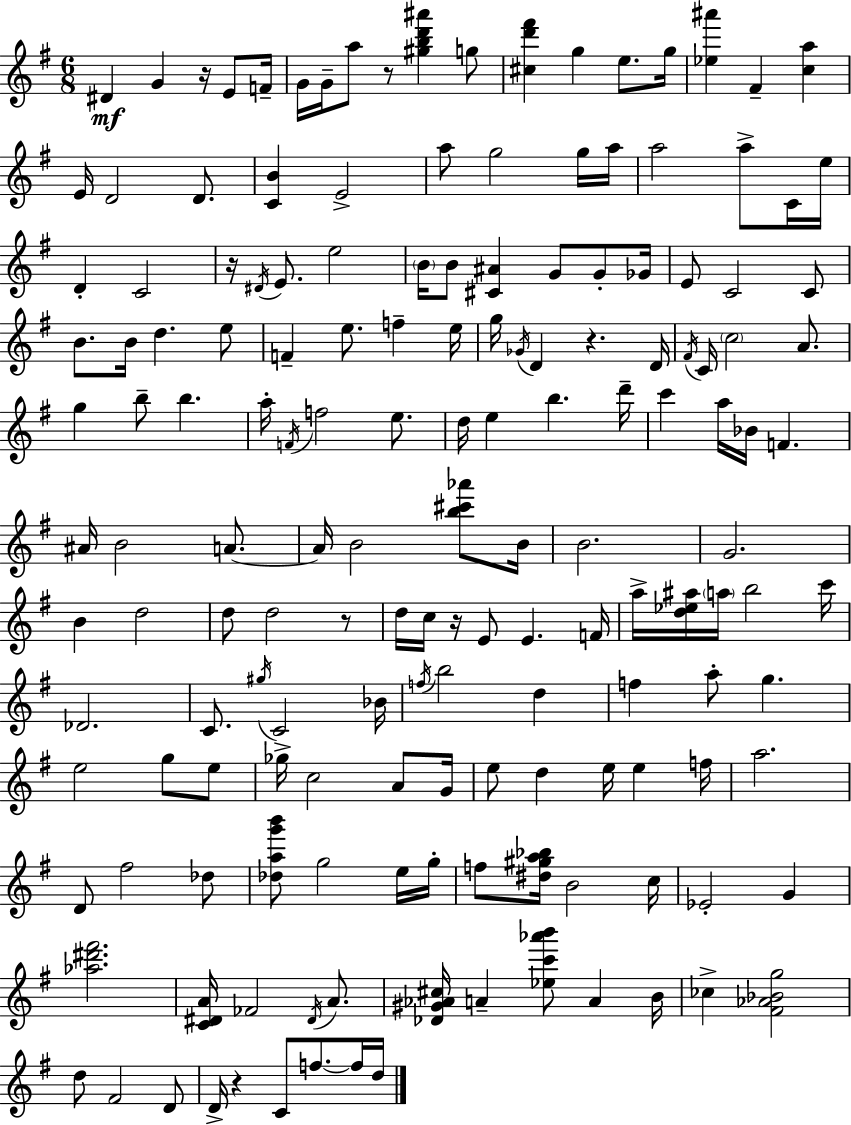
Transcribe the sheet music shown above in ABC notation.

X:1
T:
M:6/8
L:1/8
K:Em
!mf!^D2 G2 z/2 E !tenuto!=F/2 | G/2 !tenuto!G/2 a z [^gbd'^a']2 =g | [^cd'f']2 g2 e3/2 g/2 | [_e^a']2 !tenuto!F2 [c=a]2 |
E/2 D4 D3/2 | [CB]2 !accent!E4 | a g4 g/2 a/2 | a4 !accent!a C/2 e/2 |
.D2 C4 | z/2 {/^D/2} E3/2 e4 | B/2 B [^C^A]2 G .G _G/2 | E C4 C |
B3/2 B/2 d3 e | !tenuto!=F2 e3/2 !tenuto!=f2 e/2 | g/2 {/_G/2} D2 z3 D/2 | {/F/2} C/2 c4 A3/2 |
g2 !tenuto!b b3 | .a/2 {/=F/2} =f4 e3/2 | d/2 e2 b3 !tenuto!d'/2 | c'2 a/2 _B/2 =F3 |
^A/2 B4 =A3/2- | A/2 B4 [b^c'_a'] B/2 | B6 | G6 |
B2 d4 | d d4 z | d/2 c/2 z/2 E E3 =F/2 | !accent!a/2 [d_e^a]/2 =a/2 b4 c'/2 |
_D6 | C3/2 {/^g/2} C4 _B/2 | {/=f/2} b4 d2 | =f2 .a g3 |
e4 g e | !accent!_g/2 c4 A =G/2 | e d2 e/2 e2 =f/2 | a6 |
D f4 _d | [_dag'b'] g4 e/2 .g/2 | =f [^d^ga_b]/2 =B4 c/2 | ._E4 G2 |
[_a^d'f']6 | [C^DA]/2 _F4 {/^D/2} A3/2 | [_D^G_A^c]/2 !tenuto!=A2 [_e=c'_a'b'] =A2 B/2 | !accent!_c2 [F_A_Bg]4 |
d F4 D | !accent!D/2 z2 C =f3/2- =f/2 d/2 |]